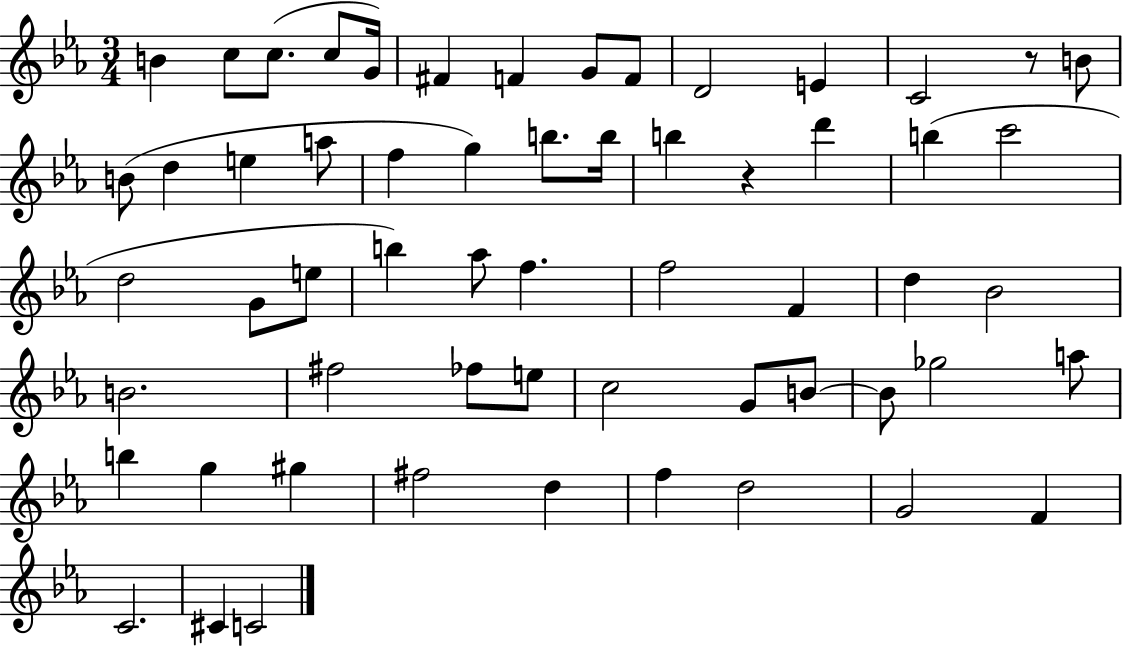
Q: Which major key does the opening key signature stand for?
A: Eb major